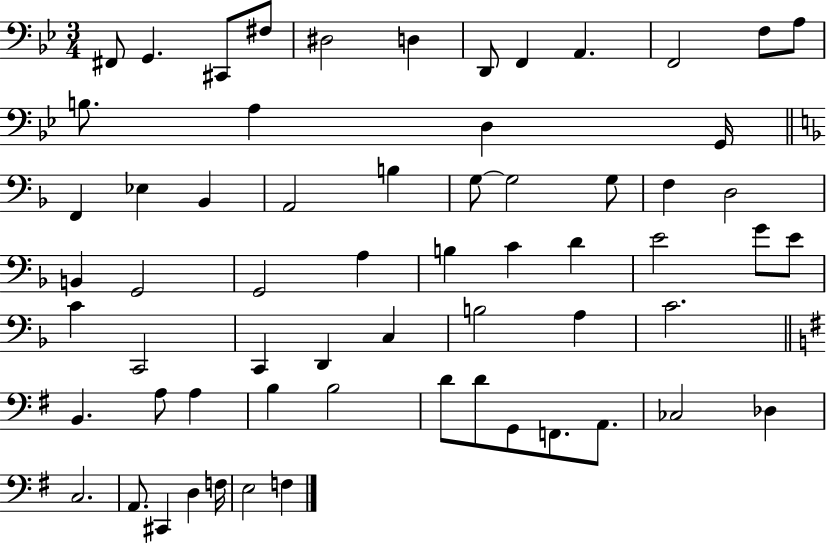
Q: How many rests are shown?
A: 0